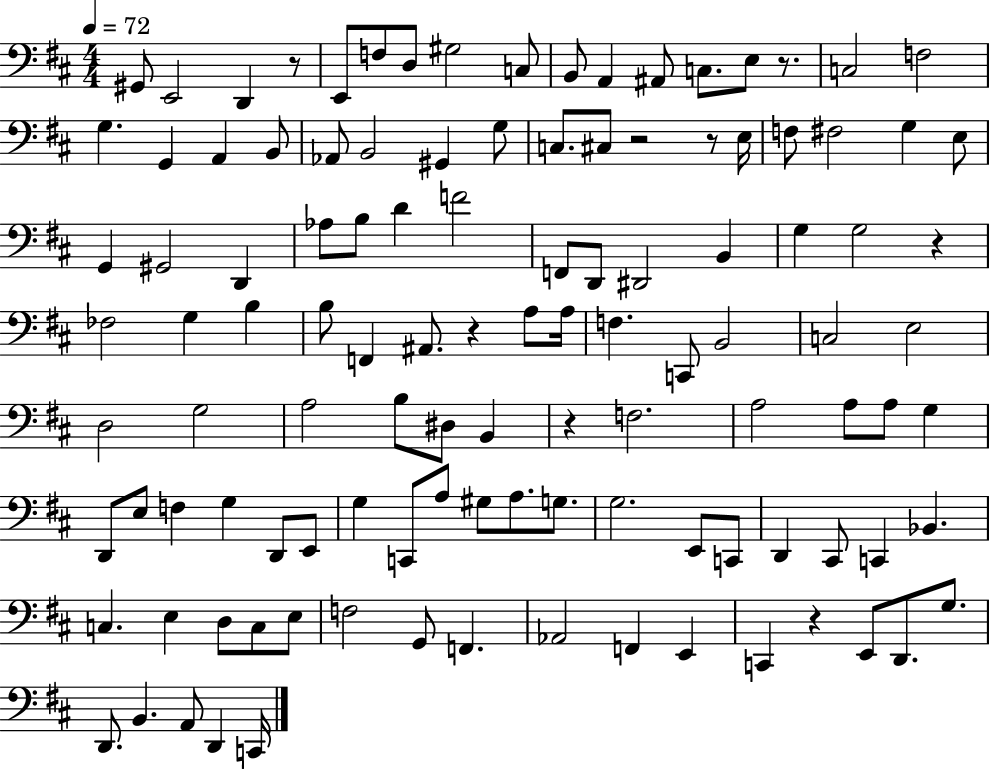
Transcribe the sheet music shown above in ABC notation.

X:1
T:
M:4/4
L:1/8
Q:1/4=72
K:D clef=bass
^G,, E,,4 D,,2 z | E,, =F, D, ^G,4 =C, | B,, A,,2 ^A,, =C,3/2 E, z3/2 | =C,4 =F,4 |
G,3 G,,2 A,,2 B,, | _A,, B,,4 ^G,,2 =G, | =C,3/2 ^C, z4 z E,/2 | =F, ^F,4 G,2 E, |
G,,2 ^G,,4 D,,2 | _A, B, D2 =F4 | =F,, D,, ^D,,4 B,,2 | G,2 G,4 z2 |
_F,4 G,2 B,2 | B, =F,,2 ^A,,3/2 z2 =A, =A,/2 | =F,3 =C,, B,,4 | =C,4 E,4 |
D,4 G,4 | A,4 B, ^D, B,,2 | z2 =F,6 | A,4 A, A, G,2 |
D,, E, =F,2 G,2 D,, E,, | G,2 =C,, A, ^G, A,3/2 =G,3/2 | G,6 E,, =C,, | D,,2 C,, =C,,2 _B,,3 |
=C,3 E,2 D, =C, E, | =F,4 G,, =F,,3 | _A,,4 =F,,2 E,,2 | =C,,2 z2 E,, D,,3/2 G,3/2 |
D,,3/2 B,,3 A,, D,,2 =C,,/2 |]